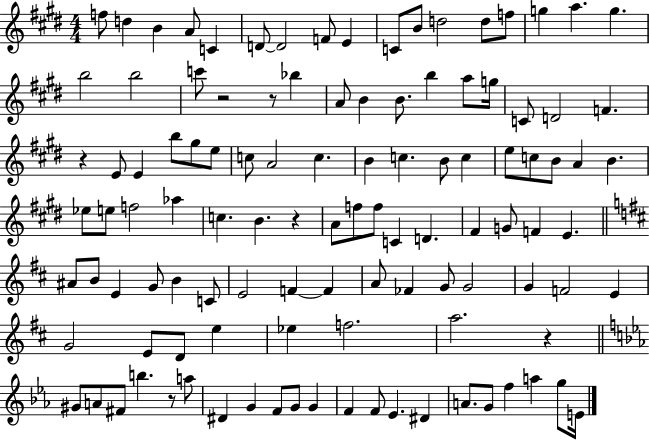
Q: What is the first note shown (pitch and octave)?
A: F5